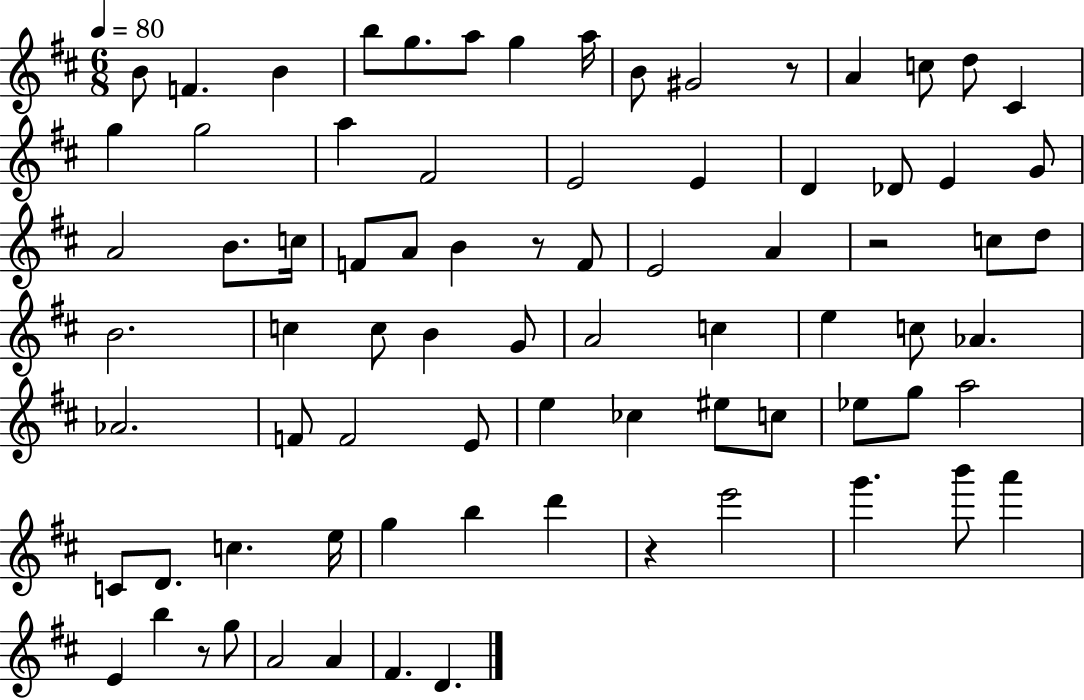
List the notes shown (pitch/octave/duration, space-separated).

B4/e F4/q. B4/q B5/e G5/e. A5/e G5/q A5/s B4/e G#4/h R/e A4/q C5/e D5/e C#4/q G5/q G5/h A5/q F#4/h E4/h E4/q D4/q Db4/e E4/q G4/e A4/h B4/e. C5/s F4/e A4/e B4/q R/e F4/e E4/h A4/q R/h C5/e D5/e B4/h. C5/q C5/e B4/q G4/e A4/h C5/q E5/q C5/e Ab4/q. Ab4/h. F4/e F4/h E4/e E5/q Cb5/q E#5/e C5/e Eb5/e G5/e A5/h C4/e D4/e. C5/q. E5/s G5/q B5/q D6/q R/q E6/h G6/q. B6/e A6/q E4/q B5/q R/e G5/e A4/h A4/q F#4/q. D4/q.